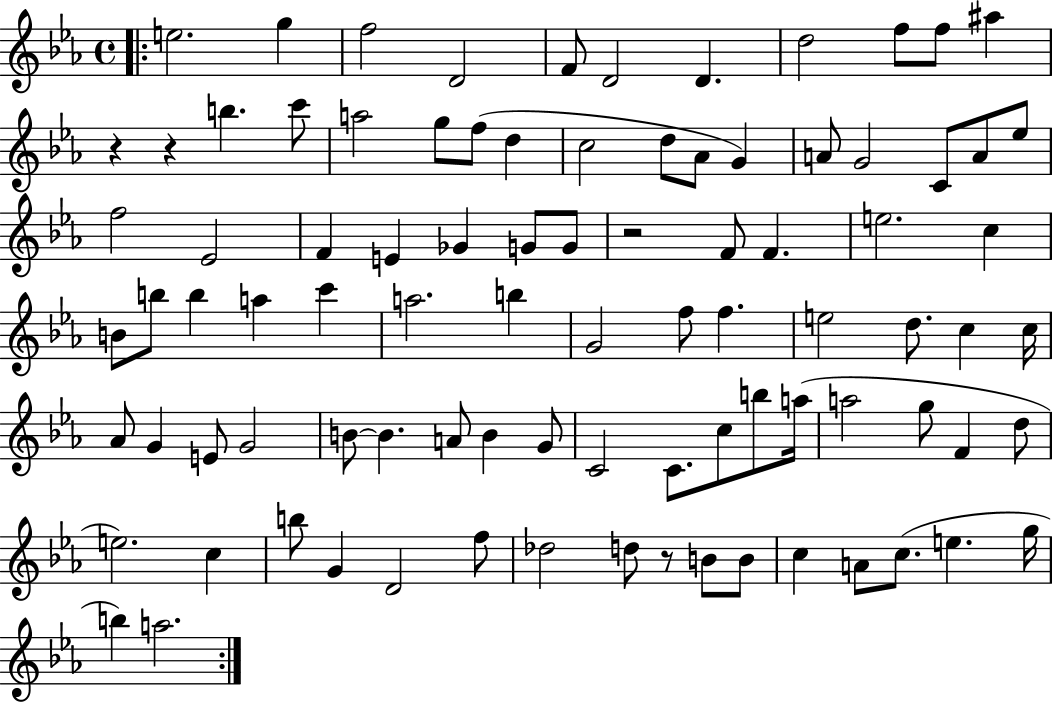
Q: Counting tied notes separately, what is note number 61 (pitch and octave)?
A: C4